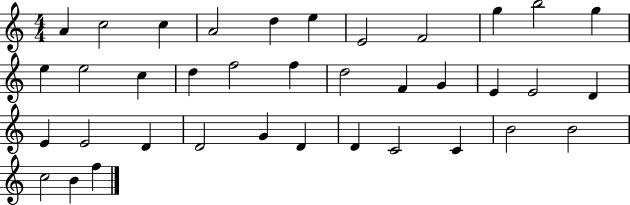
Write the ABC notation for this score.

X:1
T:
M:4/4
L:1/8
K:C
A2 c4 c2 | A4 d2 e2 | E4 F4 | g2 b4 g2 |
e2 e4 c2 | d2 f4 f2 | d4 F2 G2 | E2 E4 D2 |
E2 E4 D2 | D4 G2 D2 | D2 C4 C2 | B4 B4 |
c4 B2 f2 |]